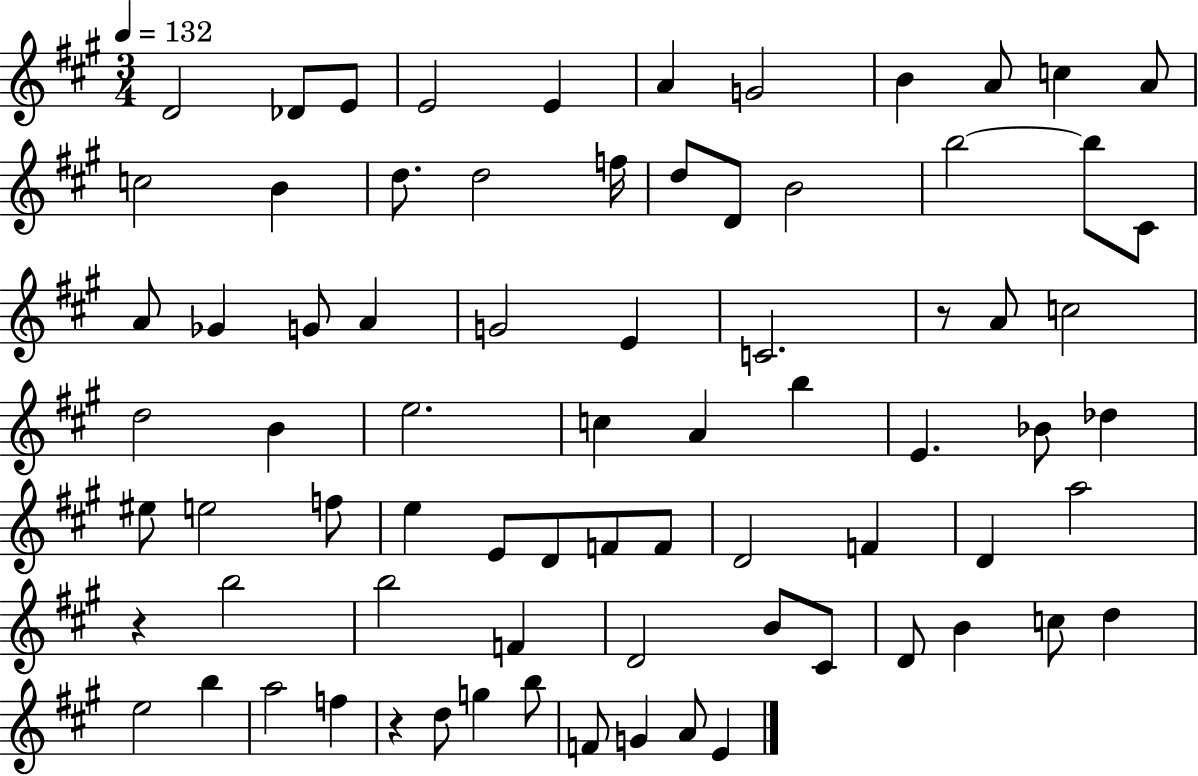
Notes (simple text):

D4/h Db4/e E4/e E4/h E4/q A4/q G4/h B4/q A4/e C5/q A4/e C5/h B4/q D5/e. D5/h F5/s D5/e D4/e B4/h B5/h B5/e C#4/e A4/e Gb4/q G4/e A4/q G4/h E4/q C4/h. R/e A4/e C5/h D5/h B4/q E5/h. C5/q A4/q B5/q E4/q. Bb4/e Db5/q E#5/e E5/h F5/e E5/q E4/e D4/e F4/e F4/e D4/h F4/q D4/q A5/h R/q B5/h B5/h F4/q D4/h B4/e C#4/e D4/e B4/q C5/e D5/q E5/h B5/q A5/h F5/q R/q D5/e G5/q B5/e F4/e G4/q A4/e E4/q